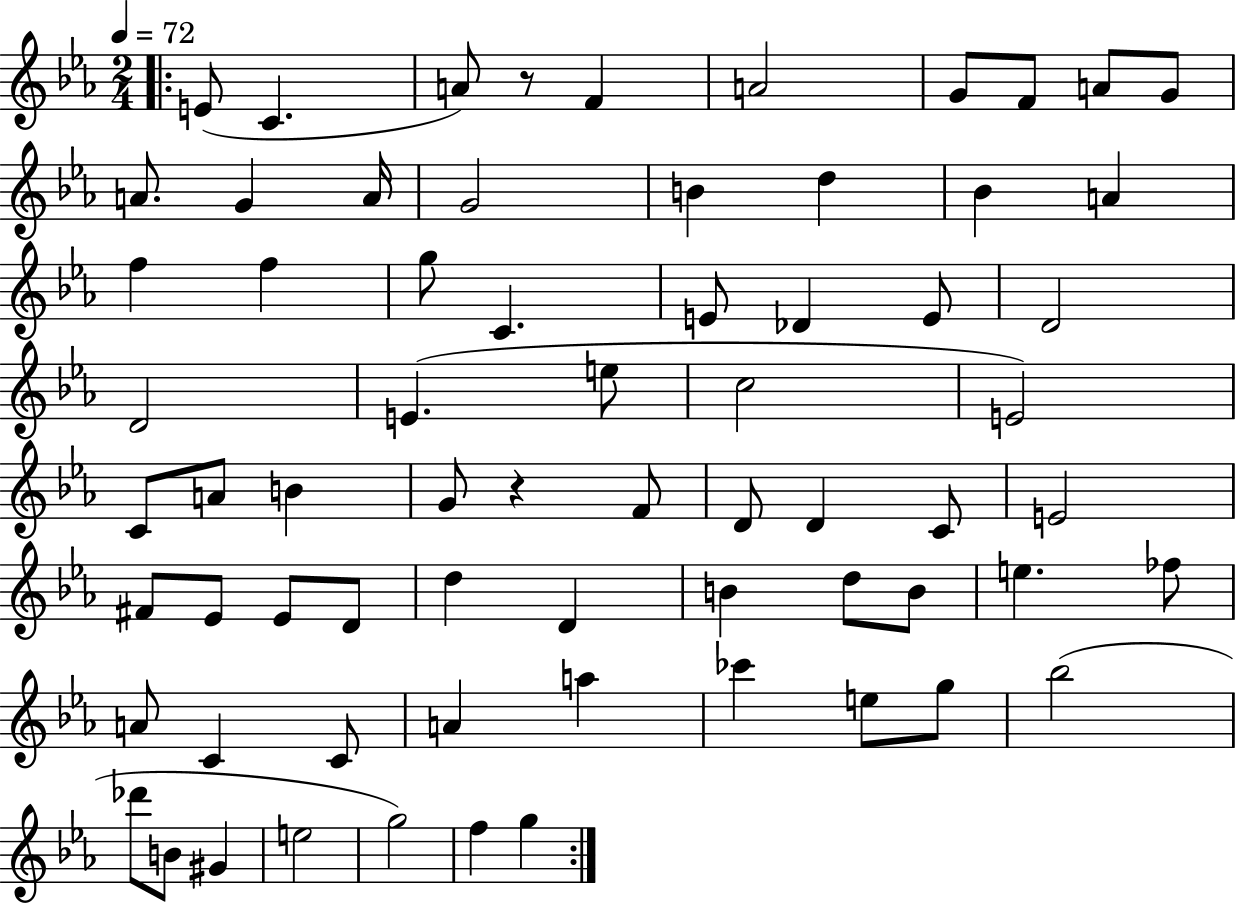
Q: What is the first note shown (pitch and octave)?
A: E4